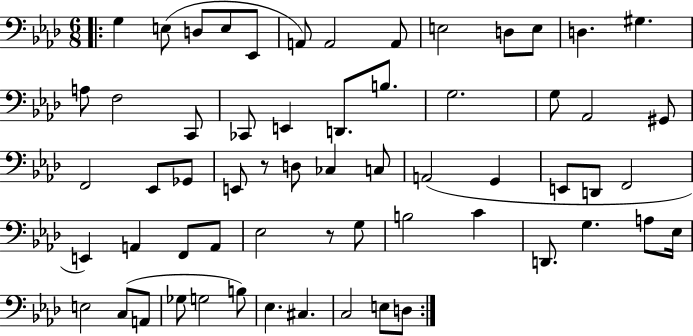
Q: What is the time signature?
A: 6/8